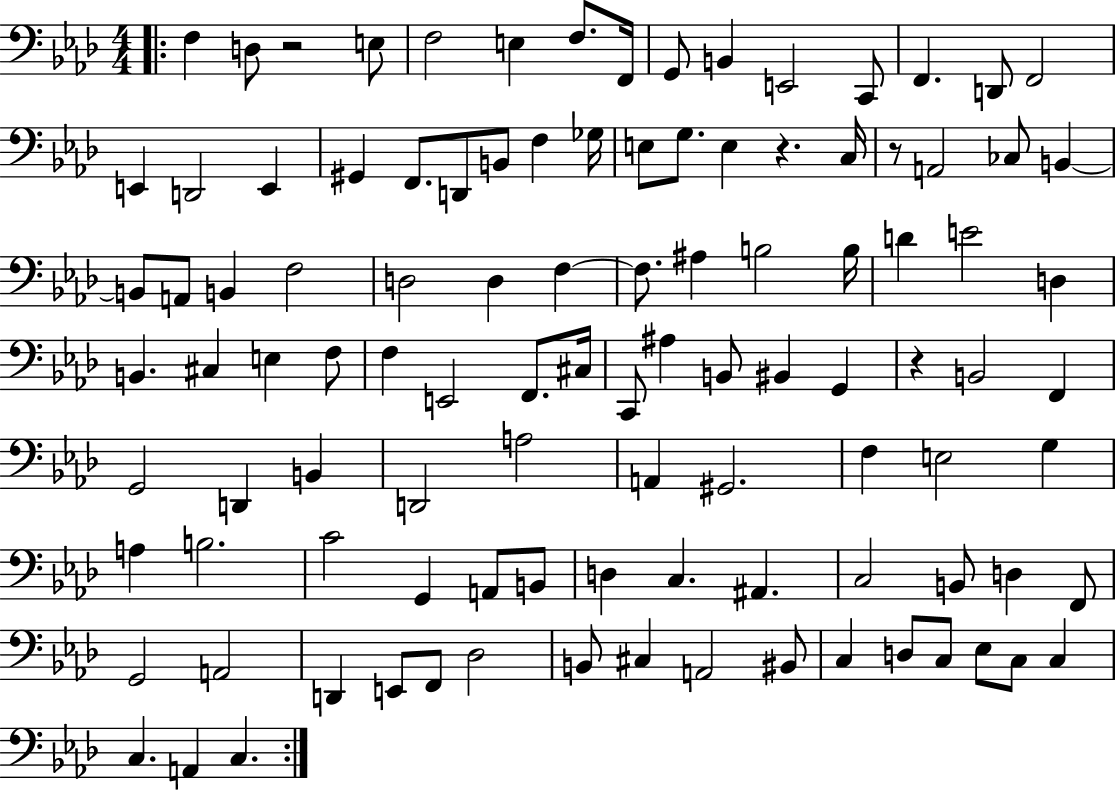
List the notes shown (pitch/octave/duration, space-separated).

F3/q D3/e R/h E3/e F3/h E3/q F3/e. F2/s G2/e B2/q E2/h C2/e F2/q. D2/e F2/h E2/q D2/h E2/q G#2/q F2/e. D2/e B2/e F3/q Gb3/s E3/e G3/e. E3/q R/q. C3/s R/e A2/h Cb3/e B2/q B2/e A2/e B2/q F3/h D3/h D3/q F3/q F3/e. A#3/q B3/h B3/s D4/q E4/h D3/q B2/q. C#3/q E3/q F3/e F3/q E2/h F2/e. C#3/s C2/e A#3/q B2/e B#2/q G2/q R/q B2/h F2/q G2/h D2/q B2/q D2/h A3/h A2/q G#2/h. F3/q E3/h G3/q A3/q B3/h. C4/h G2/q A2/e B2/e D3/q C3/q. A#2/q. C3/h B2/e D3/q F2/e G2/h A2/h D2/q E2/e F2/e Db3/h B2/e C#3/q A2/h B#2/e C3/q D3/e C3/e Eb3/e C3/e C3/q C3/q. A2/q C3/q.